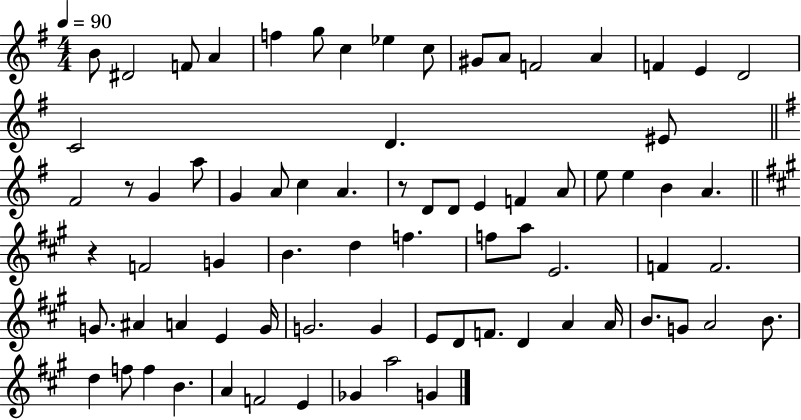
X:1
T:
M:4/4
L:1/8
Q:1/4=90
K:G
B ^D4 =F A2 | =f2 g c2 _e2 c | ^G A =F4 A2 | =F2 E2 D4 |
C4 D3 ^E ||
K:G
F4 z G2 a | G2 A c2 A3 | z D D E2 =F2 A | e e2 B2 A3 ||
K:A
z2 =F4 =G2 | B3 d2 =f3 | =f a E6 | =F2 =F6 |
=G3/2 ^A2 =A2 E2 =G/2 | =G6 =G2 | E D =F3/2 D2 A2 A/2 | B3/2 =G A4 B3/2 |
d2 =f =f2 B3 | A2 =F4 E2 | _G2 a4 =G2 |]